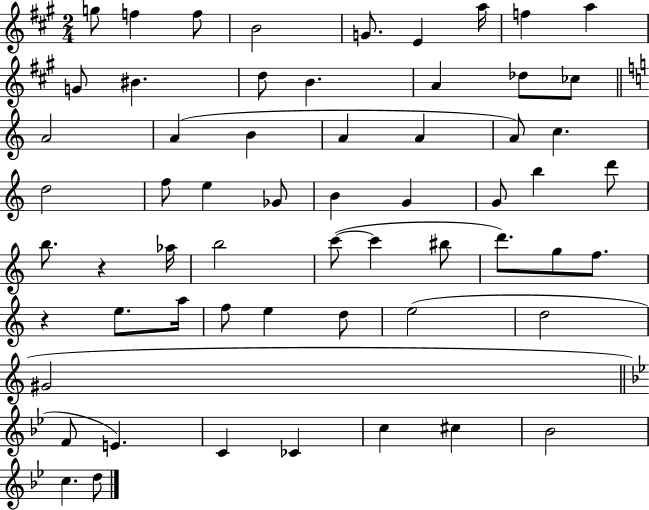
G5/e F5/q F5/e B4/h G4/e. E4/q A5/s F5/q A5/q G4/e B#4/q. D5/e B4/q. A4/q Db5/e Cb5/e A4/h A4/q B4/q A4/q A4/q A4/e C5/q. D5/h F5/e E5/q Gb4/e B4/q G4/q G4/e B5/q D6/e B5/e. R/q Ab5/s B5/h C6/e C6/q B#5/e D6/e. G5/e F5/e. R/q E5/e. A5/s F5/e E5/q D5/e E5/h D5/h G#4/h F4/e E4/q. C4/q Cb4/q C5/q C#5/q Bb4/h C5/q. D5/e